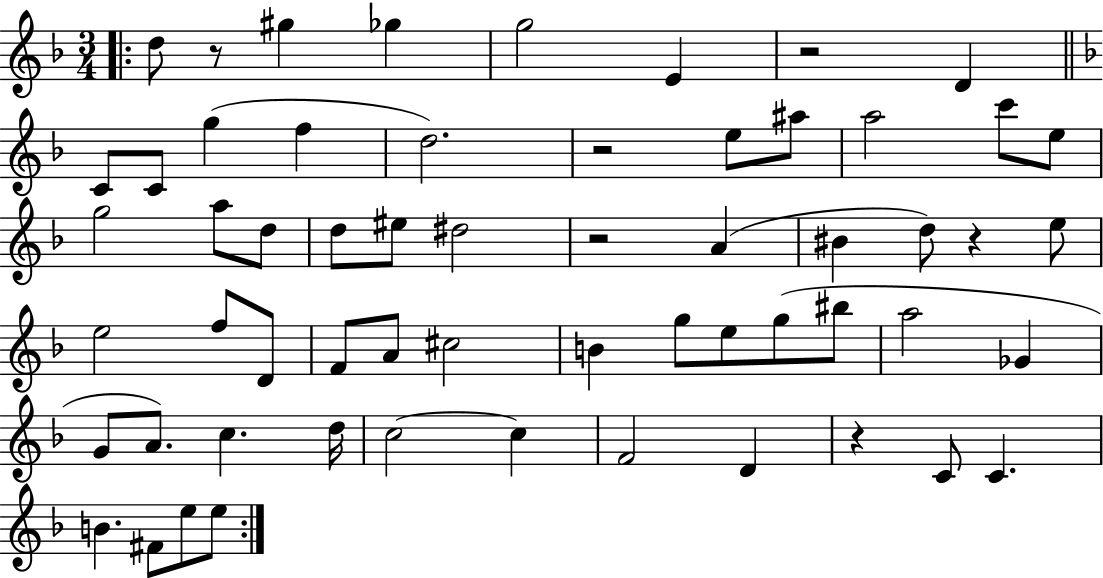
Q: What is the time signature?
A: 3/4